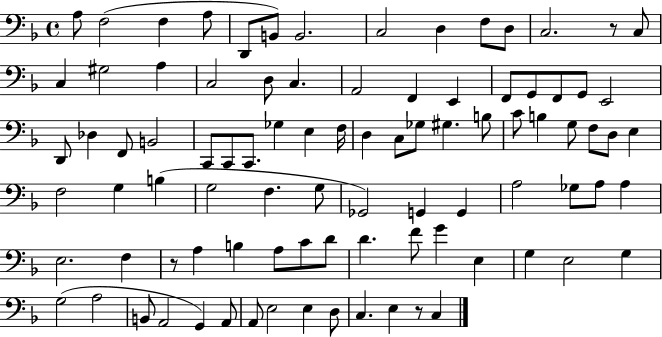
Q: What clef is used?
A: bass